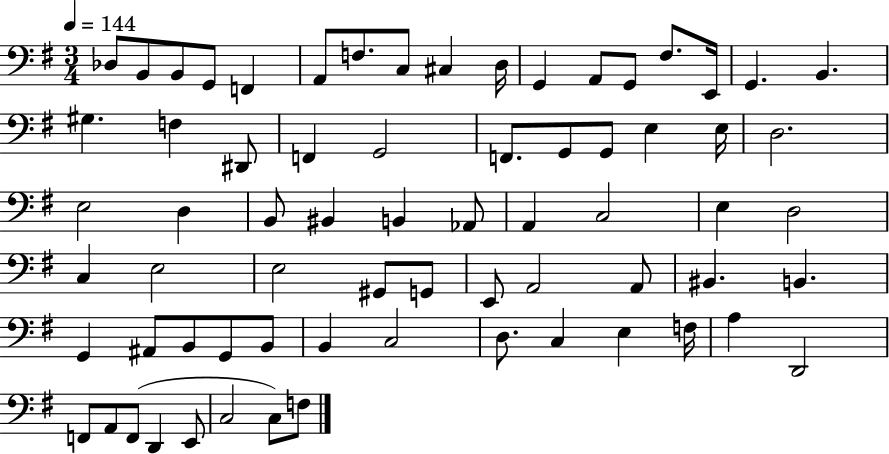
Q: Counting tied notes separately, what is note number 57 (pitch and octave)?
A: C3